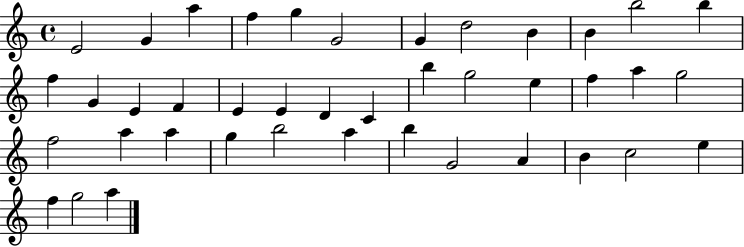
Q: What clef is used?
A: treble